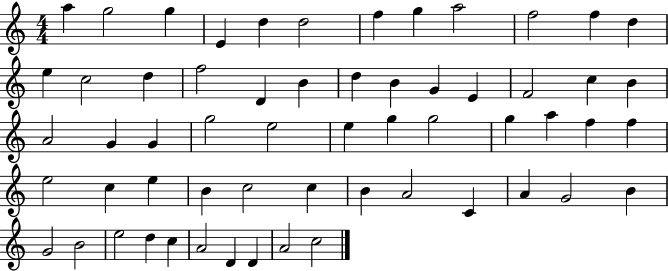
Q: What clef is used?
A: treble